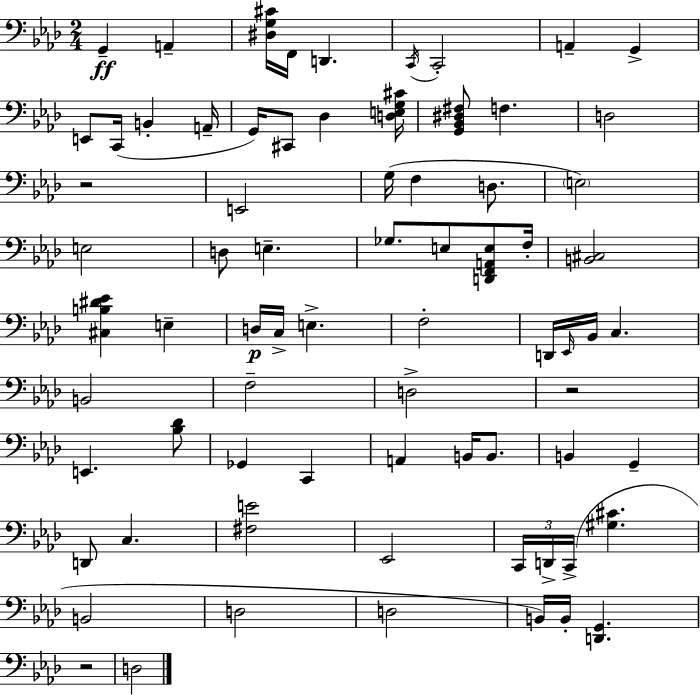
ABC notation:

X:1
T:
M:2/4
L:1/8
K:Fm clef=bass
!ff!!tenuto!G,,2 !tenuto!=A,,2 | [^D,G,^C]/2 F,,/2 =D,,3 | {/C,,/2} .C,,4 | !tenuto!=A,,2 !accent!G,,2 |
=E,, (C,,/2 .=B,,2 !tenuto!=A,,/2 | G,,/2) ^C,, D,2 [=D,=E,G,^C]/2 | [G,,B,,^D,^F,] =F,3 | =D,4 |
z4 | =E,,4 | (G,/2 F,2 =D,3/2 | =E,4) |
=E,4 | =D, !tenuto!=E,3 | _G,3/2 =E, [=D,,F,,=A,,=E,] .F,/2 | [=B,,^C,]4 |
[^C,=B,^DE]2 !tenuto!=E,2 | !p!=D,/2 !accent!C,/2 !accent!=E,3 | .F,4 | =D,,/2 {E,,/2} B,,/2 C,3 |
=B,,4 | !tenuto!F,4 | !accent!=D,4 | z4 |
=E,,3 [B,D] | _G,,2 C,,2 | =A,,2 =B,,/2 =B,,3/2 | =B,,2 !tenuto!G,,2 |
=D,, C,3 | [^F,=E]4 | E,,4 | (3C,,/2 !accent!=D,,/2 (!accent!C,,/2 [^G,^C]3 |
=B,,4 | =D,4 | =D,4 | =B,,/2) .=B,,/2 [=D,,G,,]3 |
z4 | =D,4 |]